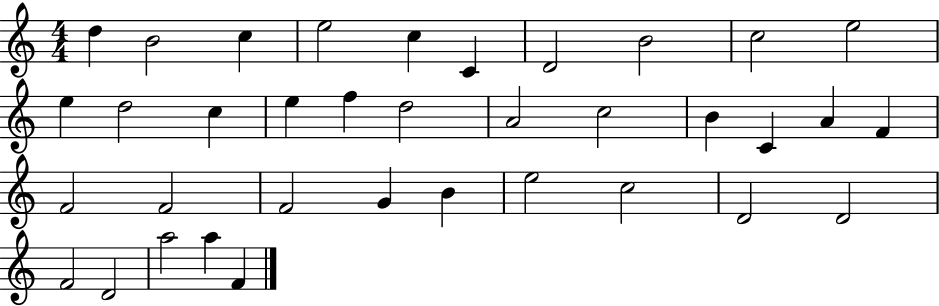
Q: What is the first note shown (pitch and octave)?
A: D5